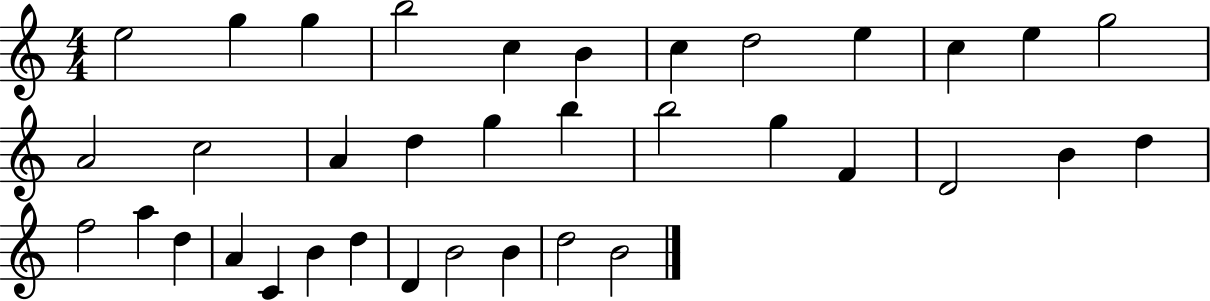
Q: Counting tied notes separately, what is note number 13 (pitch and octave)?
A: A4